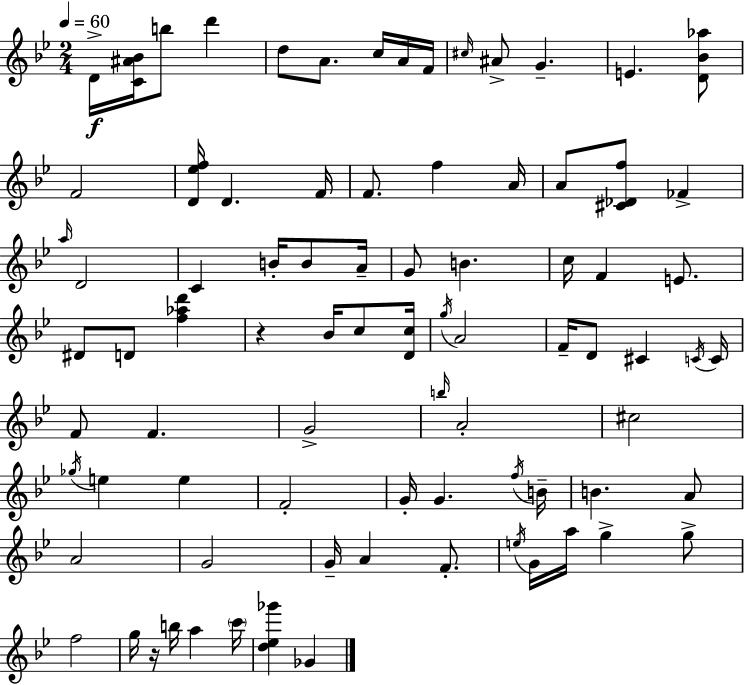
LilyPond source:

{
  \clef treble
  \numericTimeSignature
  \time 2/4
  \key bes \major
  \tempo 4 = 60
  d'16->\f <c' ais' bes'>16 b''8 d'''4 | d''8 a'8. c''16 a'16 f'16 | \grace { cis''16 } ais'8-> g'4.-- | e'4. <d' bes' aes''>8 | \break f'2 | <d' ees'' f''>16 d'4. f'16 | f'8. f''4 a'16 | a'8 <cis' des' f''>8 fes'4-> | \break \grace { a''16 } d'2 | c'4 b'16-. b'8 a'16-- | g'8 b'4. | c''16 f'4 e'8. | \break dis'8 d'8 <f'' aes'' d'''>4 | r4 bes'16 c''8 <d' c''>16 | \acciaccatura { g''16 } a'2 | f'16-- d'8 cis'4 \acciaccatura { c'16 } c'16 | \break f'8 f'4. | g'2-> | \grace { b''16 } a'2-. | cis''2 | \break \acciaccatura { ges''16 } e''4 e''4 | f'2-. | g'16-. g'4. \acciaccatura { f''16 } b'16-- | b'4. a'8 | \break a'2 | g'2 | g'16-- a'4 f'8.-. | \acciaccatura { e''16 } g'16 a''16 g''4-> g''8-> | \break f''2 | g''16 r16 b''16 a''4 \parenthesize c'''16 | <d'' ees'' ges'''>4 ges'4 | \bar "|."
}